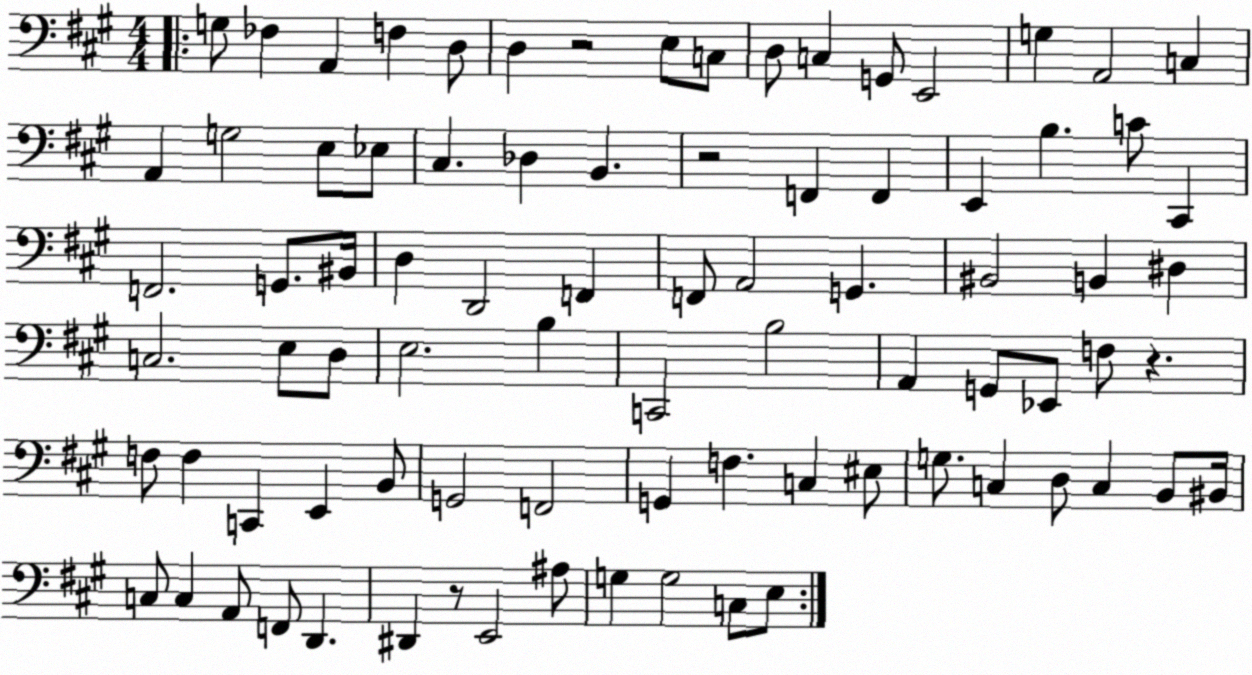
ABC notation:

X:1
T:
M:4/4
L:1/8
K:A clef=bass
|: =G, _F,2 A,,2 =F,2 D, | D,2 z4 E, =C, | D, =C,2 =G,, E,,4 | =G,2 A,,4 =C,2 |
A,,2 =G,4 E, _E, | C,3 _D,2 B,,3 | z4 =F,,2 =F,,2 | E,,2 B,3 =C ^C,,2 |
=F,,6 =G,,3/2 ^B,,/2 | D,2 D,,4 =F,,2 | =F,, A,,4 =G,,3 | ^B,,4 =B,,2 ^D,2 |
=C,6 E, D, | E,6 B,2 | =C,,4 B,4 | A,,2 =G,, _E,, =F, z3 |
=F, =F,2 =C,,2 E,,2 B,, | =G,,4 =F,,4 | =G,,2 =F,3 =C,2 ^E, | =G,3/2 =C,2 D, =C,2 B,, ^B,,/2 |
=C, =C,2 A,, =F,, D,,3 | ^D,,2 z E,,4 ^A, | =G,2 =G,4 =C, E, :|